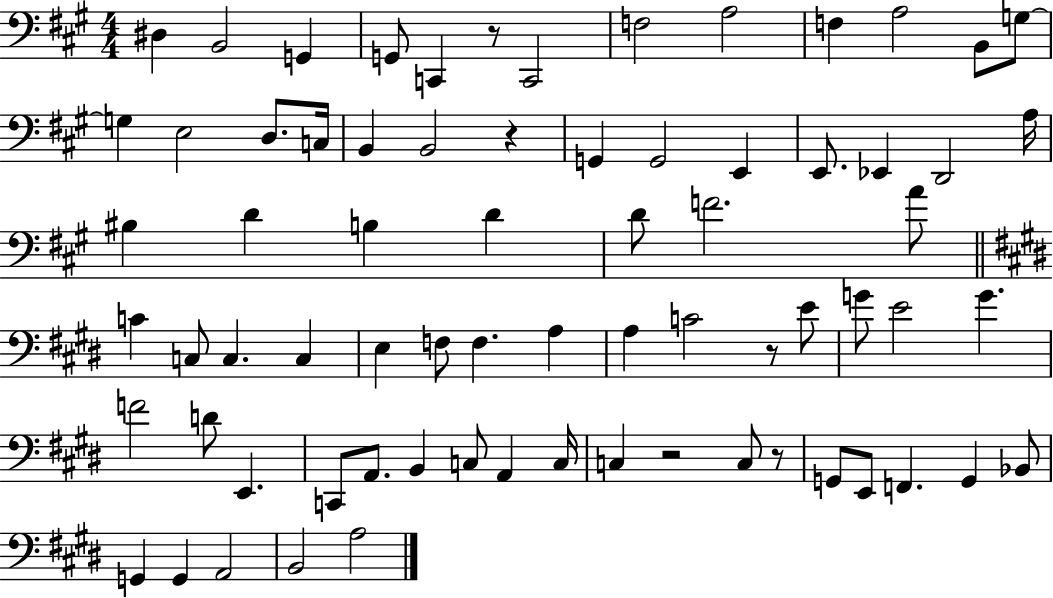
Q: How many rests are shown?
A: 5